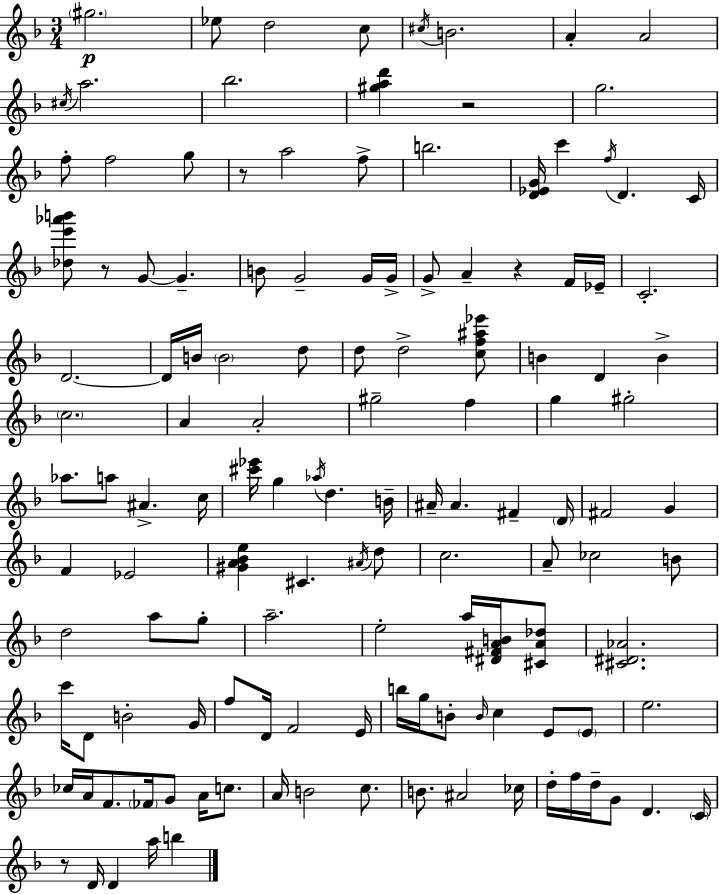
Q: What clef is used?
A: treble